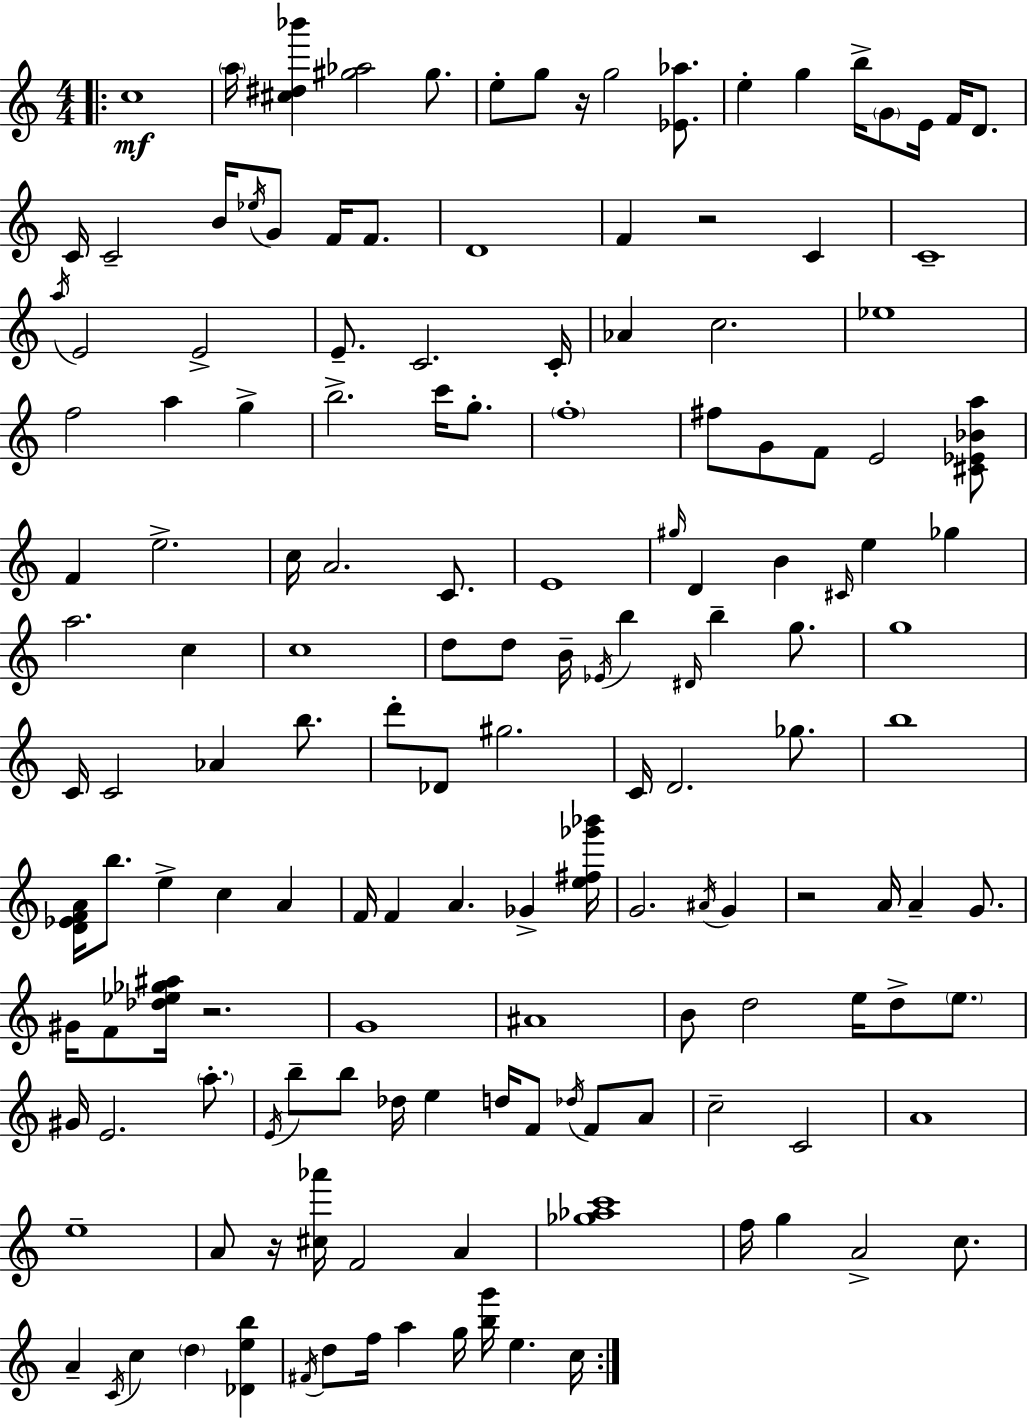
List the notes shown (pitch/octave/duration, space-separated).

C5/w A5/s [C#5,D#5,Bb6]/q [G#5,Ab5]/h G#5/e. E5/e G5/e R/s G5/h [Eb4,Ab5]/e. E5/q G5/q B5/s G4/e E4/s F4/s D4/e. C4/s C4/h B4/s {Eb5/s} G4/e F4/s F4/e. D4/w F4/q R/h C4/q C4/w {A5/s} E4/h E4/h E4/e. C4/h. C4/s Ab4/q C5/h. Eb5/w F5/h A5/q G5/q B5/h. C6/s G5/e. F5/w F#5/e G4/e F4/e E4/h [C#4,Eb4,Bb4,A5]/e F4/q E5/h. C5/s A4/h. C4/e. E4/w {G#5/s} D4/q B4/q {C#4/s} E5/q Gb5/q A5/h. C5/q C5/w D5/e D5/e B4/s {Eb4/s} B5/q {D#4/s} B5/q G5/e. G5/w C4/s C4/h Ab4/q B5/e. D6/e Db4/e G#5/h. C4/s D4/h. Gb5/e. B5/w [D4,Eb4,F4,A4]/s B5/e. E5/q C5/q A4/q F4/s F4/q A4/q. Gb4/q [E5,F#5,Gb6,Bb6]/s G4/h. {A#4/s} G4/q R/h A4/s A4/q G4/e. G#4/s F4/e [Db5,Eb5,Gb5,A#5]/s R/h. G4/w A#4/w B4/e D5/h E5/s D5/e E5/e. G#4/s E4/h. A5/e. {E4/s} B5/e B5/e Db5/s E5/q D5/s F4/e {Db5/s} F4/e A4/e C5/h C4/h A4/w E5/w A4/e R/s [C#5,Ab6]/s F4/h A4/q [Gb5,Ab5,C6]/w F5/s G5/q A4/h C5/e. A4/q {C4/s} C5/q D5/q [Db4,E5,B5]/q {F#4/s} D5/e F5/s A5/q G5/s [B5,G6]/s E5/q. C5/s